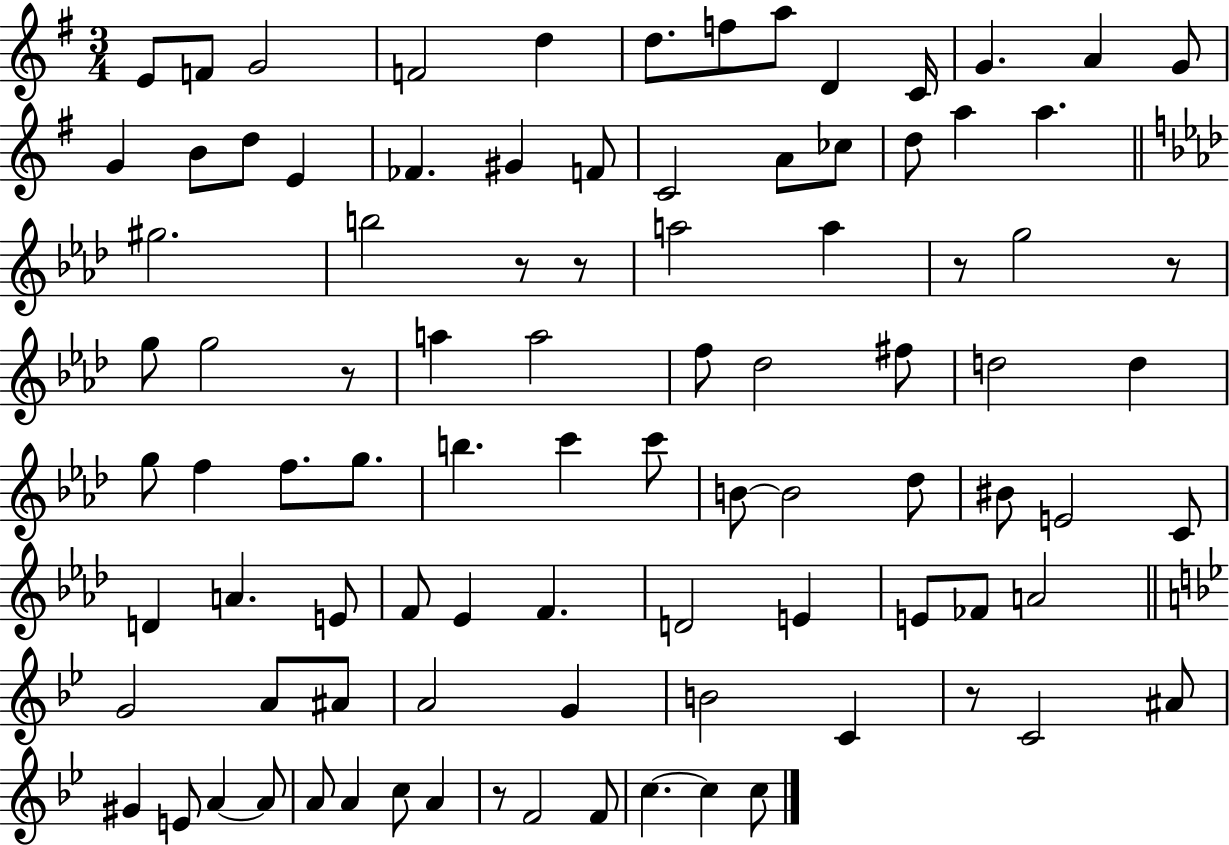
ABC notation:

X:1
T:
M:3/4
L:1/8
K:G
E =F G4 | =F4 d2 | d3/2 =f a D2 C/2 | G3 A2 G |
G2 B d E2 | _F3 ^G2 =F | C4 A _c | d a2 a3 ||
K:Fm
^g6 | =b4 z z | =a4 =a2 | z g4 z |
g g4 z | =a2 =a4 | f d4 ^f | =d4 =d2 |
g f2 f3/2 g3/2 | =b3 c'2 c' | =B- =B4 d | ^B =E4 C |
=D2 =A3 =E | F E2 F3 | =D4 =E2 | =E _F =A4 ||
K:Gm
G4 A ^A | A4 G2 | =B4 C2 | z C4 ^A |
^G2 =E A2- A | A A2 c A2 | z F4 F | c3- c2 c |]